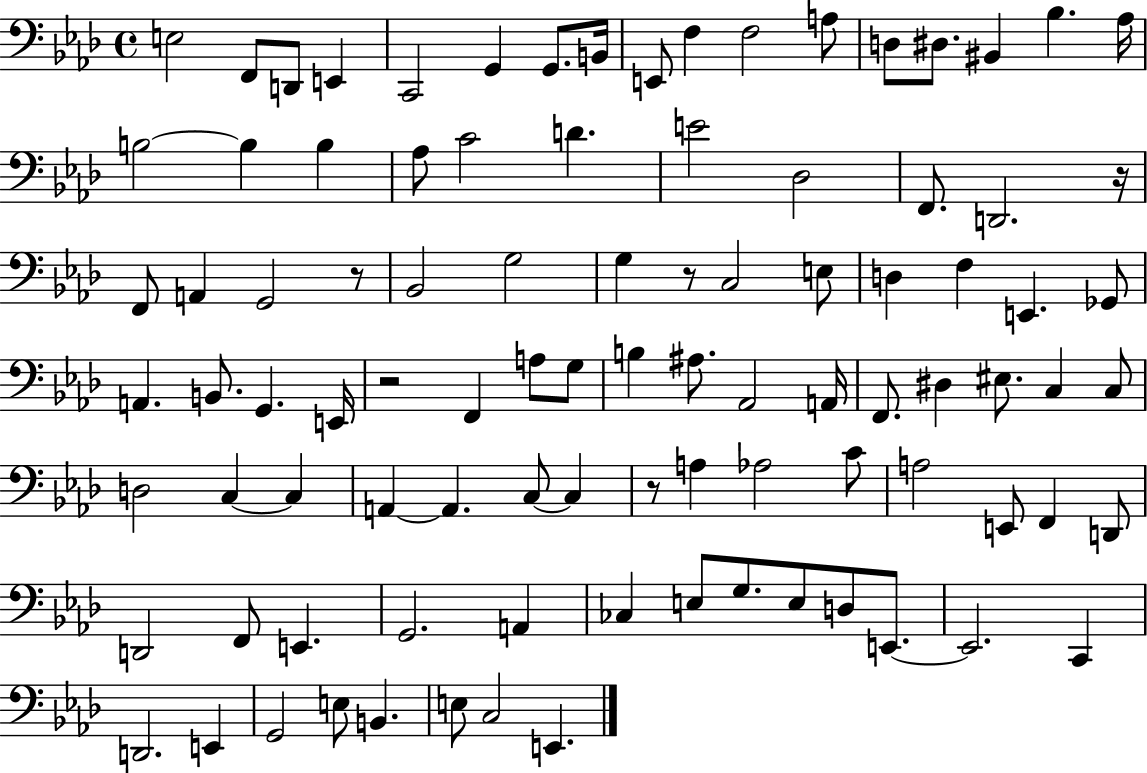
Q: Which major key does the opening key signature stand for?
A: Ab major